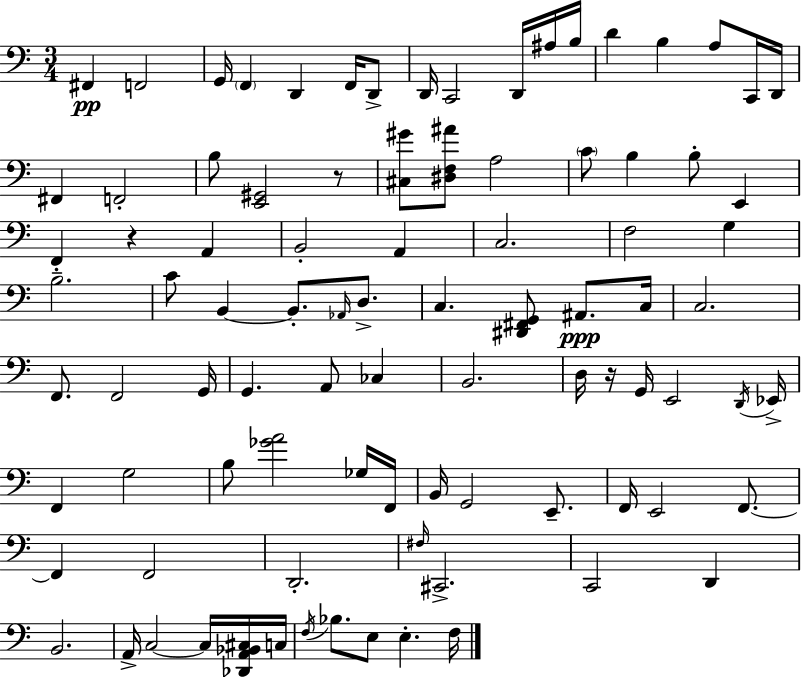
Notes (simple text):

F#2/q F2/h G2/s F2/q D2/q F2/s D2/e D2/s C2/h D2/s A#3/s B3/s D4/q B3/q A3/e C2/s D2/s F#2/q F2/h B3/e [E2,G#2]/h R/e [C#3,G#4]/e [D#3,F3,A#4]/e A3/h C4/e B3/q B3/e E2/q F2/q R/q A2/q B2/h A2/q C3/h. F3/h G3/q B3/h. C4/e B2/q B2/e. {Ab2/s} D3/e. C3/q. [D#2,F#2,G2]/e A#2/e. C3/s C3/h. F2/e. F2/h G2/s G2/q. A2/e Cb3/q B2/h. D3/s R/s G2/s E2/h {D2/s} Eb2/s F2/q G3/h B3/e [Gb4,A4]/h Gb3/s F2/s B2/s G2/h E2/e. F2/s E2/h F2/e. F2/q F2/h D2/h. {F#3/s} C#2/h. C2/h D2/q B2/h. A2/s C3/h C3/s [Db2,A2,Bb2,C#3]/s C3/s {F3/s} Bb3/e. E3/e E3/q. F3/s